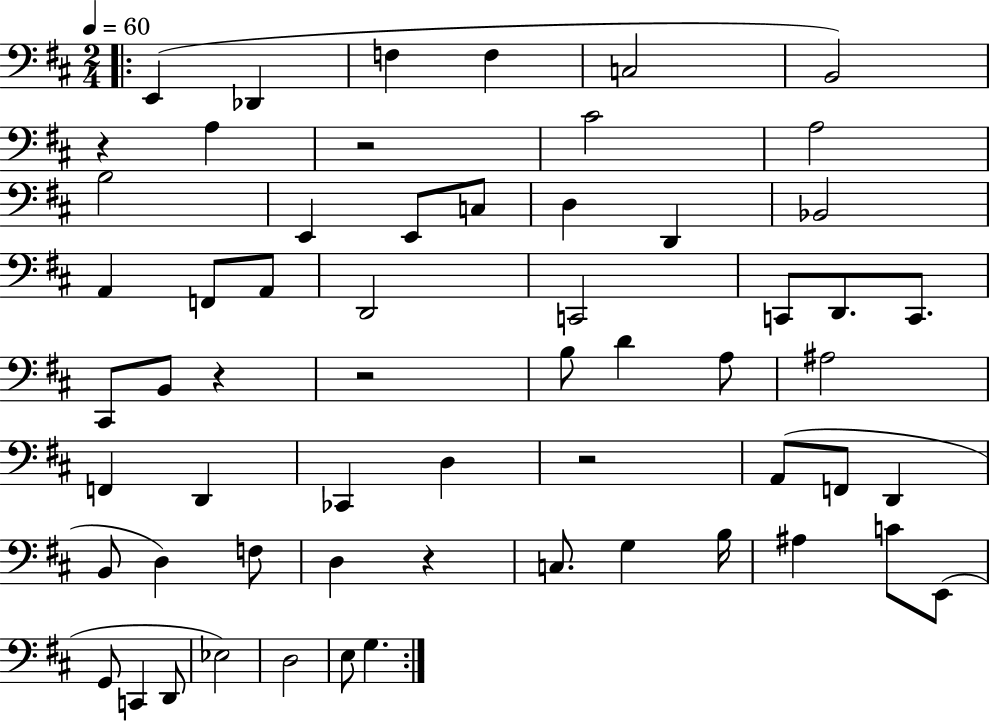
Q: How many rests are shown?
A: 6